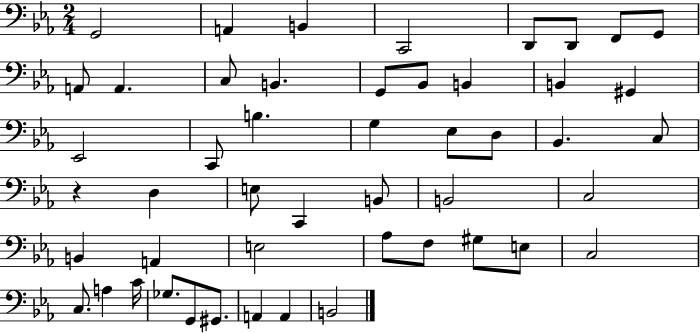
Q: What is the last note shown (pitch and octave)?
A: B2